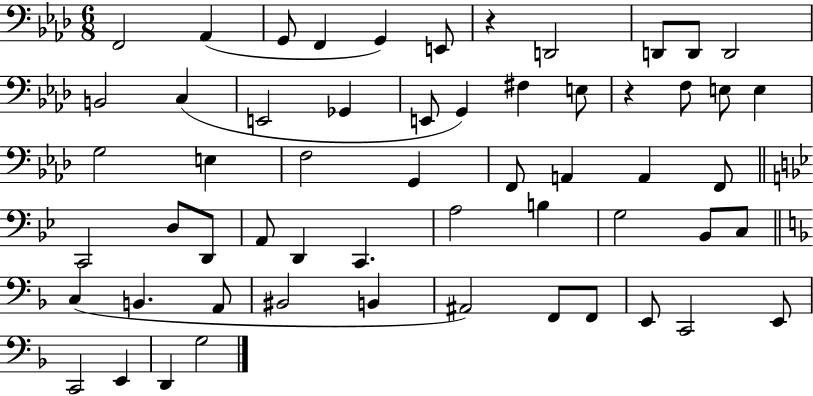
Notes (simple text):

F2/h Ab2/q G2/e F2/q G2/q E2/e R/q D2/h D2/e D2/e D2/h B2/h C3/q E2/h Gb2/q E2/e G2/q F#3/q E3/e R/q F3/e E3/e E3/q G3/h E3/q F3/h G2/q F2/e A2/q A2/q F2/e C2/h D3/e D2/e A2/e D2/q C2/q. A3/h B3/q G3/h Bb2/e C3/e C3/q B2/q. A2/e B#2/h B2/q A#2/h F2/e F2/e E2/e C2/h E2/e C2/h E2/q D2/q G3/h